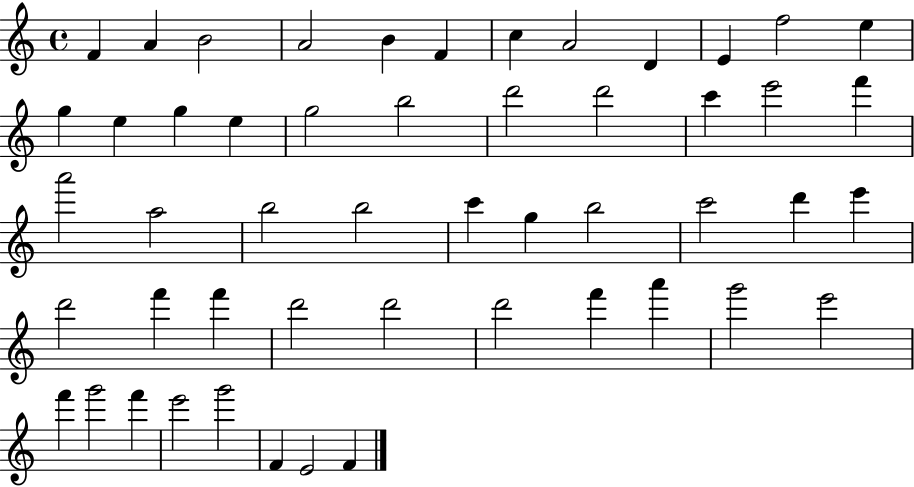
X:1
T:
M:C
L:1/8
K:C
F2 A2 B4 | A4 B2 F2 | c2 A4 D2 | E2 f4 e2 |
g2 e2 g2 e2 | g4 b4 | d'4 d'4 | c'2 e'4 f'2 |
a'4 a4 | b4 b4 | c'2 g2 b4 | c'4 d'2 e'2 |
d'4 f'2 f'2 | d'4 d'4 | d'4 f'2 a'2 | g'4 e'4 |
f'2 g'4 f'2 | e'4 g'4 | F2 E4 F2 |]